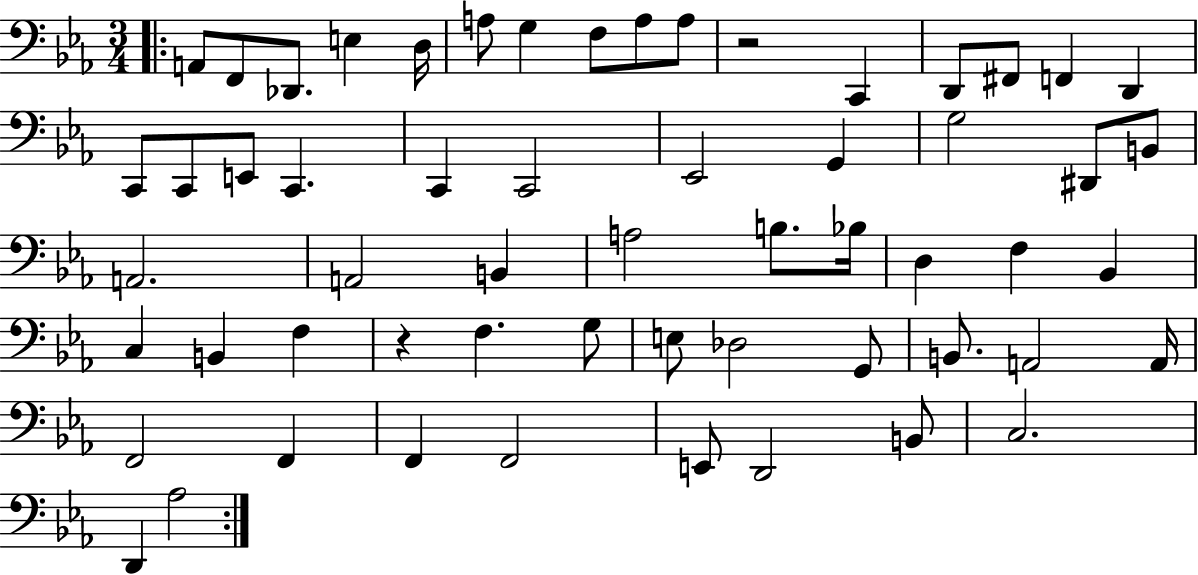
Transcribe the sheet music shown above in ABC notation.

X:1
T:
M:3/4
L:1/8
K:Eb clef=bass
|: =A,, F,, _D,,3/2 =E,2 =D,/2 | =A, G,2 F, =A, =A, | z4 C,,2 | D,, ^F,, =F,,2 D,,2 |
C,, C,, =E,, C,,3 | C,,2 C,,4 | E,,4 G,,2 | G,4 ^D,, =B,, |
=A,,6 | =A,,4 =B,,2 | =A,4 =B,3/2 _B,/2 | D,2 F,2 B,,2 |
C,2 =B,,2 F,2 | z2 F,3 G, | =E, _D,4 G,, | =B,,3/2 =A,,4 =A,,/2 |
F,,4 F,,2 | F,,2 F,,4 | =E,, D,,4 =B,, | C,6 |
D,,2 A,4 :|